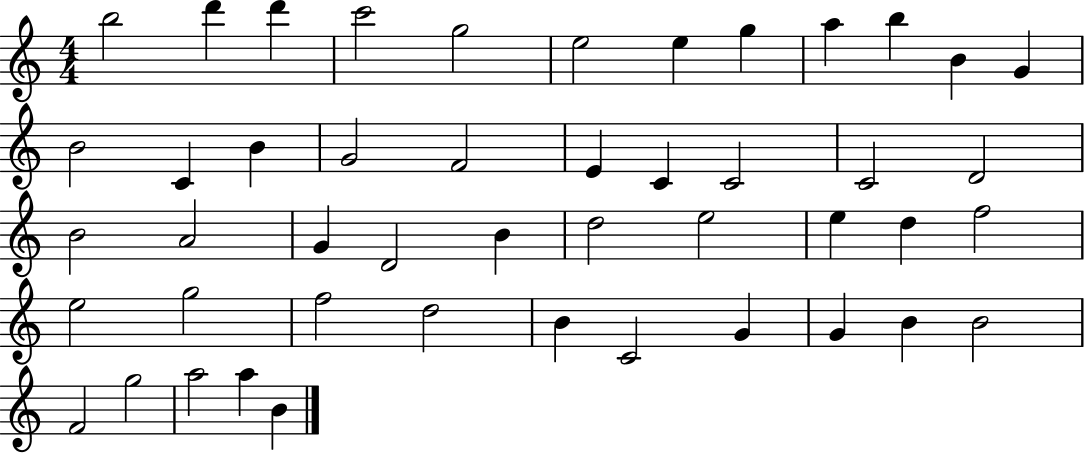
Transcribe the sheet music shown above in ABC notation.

X:1
T:
M:4/4
L:1/8
K:C
b4 d'2 d'2 | c'4 g4 | e4 e2 g2 | a2 b2 B2 G2 |
B4 C2 B2 | G4 F4 | E2 C2 C4 | C4 D4 |
B4 A4 | G2 D4 B2 | d4 e4 | e2 d2 f4 |
e4 g4 | f4 d4 | B2 C4 G2 | G2 B2 B4 |
F4 g4 | a4 a2 B2 |]